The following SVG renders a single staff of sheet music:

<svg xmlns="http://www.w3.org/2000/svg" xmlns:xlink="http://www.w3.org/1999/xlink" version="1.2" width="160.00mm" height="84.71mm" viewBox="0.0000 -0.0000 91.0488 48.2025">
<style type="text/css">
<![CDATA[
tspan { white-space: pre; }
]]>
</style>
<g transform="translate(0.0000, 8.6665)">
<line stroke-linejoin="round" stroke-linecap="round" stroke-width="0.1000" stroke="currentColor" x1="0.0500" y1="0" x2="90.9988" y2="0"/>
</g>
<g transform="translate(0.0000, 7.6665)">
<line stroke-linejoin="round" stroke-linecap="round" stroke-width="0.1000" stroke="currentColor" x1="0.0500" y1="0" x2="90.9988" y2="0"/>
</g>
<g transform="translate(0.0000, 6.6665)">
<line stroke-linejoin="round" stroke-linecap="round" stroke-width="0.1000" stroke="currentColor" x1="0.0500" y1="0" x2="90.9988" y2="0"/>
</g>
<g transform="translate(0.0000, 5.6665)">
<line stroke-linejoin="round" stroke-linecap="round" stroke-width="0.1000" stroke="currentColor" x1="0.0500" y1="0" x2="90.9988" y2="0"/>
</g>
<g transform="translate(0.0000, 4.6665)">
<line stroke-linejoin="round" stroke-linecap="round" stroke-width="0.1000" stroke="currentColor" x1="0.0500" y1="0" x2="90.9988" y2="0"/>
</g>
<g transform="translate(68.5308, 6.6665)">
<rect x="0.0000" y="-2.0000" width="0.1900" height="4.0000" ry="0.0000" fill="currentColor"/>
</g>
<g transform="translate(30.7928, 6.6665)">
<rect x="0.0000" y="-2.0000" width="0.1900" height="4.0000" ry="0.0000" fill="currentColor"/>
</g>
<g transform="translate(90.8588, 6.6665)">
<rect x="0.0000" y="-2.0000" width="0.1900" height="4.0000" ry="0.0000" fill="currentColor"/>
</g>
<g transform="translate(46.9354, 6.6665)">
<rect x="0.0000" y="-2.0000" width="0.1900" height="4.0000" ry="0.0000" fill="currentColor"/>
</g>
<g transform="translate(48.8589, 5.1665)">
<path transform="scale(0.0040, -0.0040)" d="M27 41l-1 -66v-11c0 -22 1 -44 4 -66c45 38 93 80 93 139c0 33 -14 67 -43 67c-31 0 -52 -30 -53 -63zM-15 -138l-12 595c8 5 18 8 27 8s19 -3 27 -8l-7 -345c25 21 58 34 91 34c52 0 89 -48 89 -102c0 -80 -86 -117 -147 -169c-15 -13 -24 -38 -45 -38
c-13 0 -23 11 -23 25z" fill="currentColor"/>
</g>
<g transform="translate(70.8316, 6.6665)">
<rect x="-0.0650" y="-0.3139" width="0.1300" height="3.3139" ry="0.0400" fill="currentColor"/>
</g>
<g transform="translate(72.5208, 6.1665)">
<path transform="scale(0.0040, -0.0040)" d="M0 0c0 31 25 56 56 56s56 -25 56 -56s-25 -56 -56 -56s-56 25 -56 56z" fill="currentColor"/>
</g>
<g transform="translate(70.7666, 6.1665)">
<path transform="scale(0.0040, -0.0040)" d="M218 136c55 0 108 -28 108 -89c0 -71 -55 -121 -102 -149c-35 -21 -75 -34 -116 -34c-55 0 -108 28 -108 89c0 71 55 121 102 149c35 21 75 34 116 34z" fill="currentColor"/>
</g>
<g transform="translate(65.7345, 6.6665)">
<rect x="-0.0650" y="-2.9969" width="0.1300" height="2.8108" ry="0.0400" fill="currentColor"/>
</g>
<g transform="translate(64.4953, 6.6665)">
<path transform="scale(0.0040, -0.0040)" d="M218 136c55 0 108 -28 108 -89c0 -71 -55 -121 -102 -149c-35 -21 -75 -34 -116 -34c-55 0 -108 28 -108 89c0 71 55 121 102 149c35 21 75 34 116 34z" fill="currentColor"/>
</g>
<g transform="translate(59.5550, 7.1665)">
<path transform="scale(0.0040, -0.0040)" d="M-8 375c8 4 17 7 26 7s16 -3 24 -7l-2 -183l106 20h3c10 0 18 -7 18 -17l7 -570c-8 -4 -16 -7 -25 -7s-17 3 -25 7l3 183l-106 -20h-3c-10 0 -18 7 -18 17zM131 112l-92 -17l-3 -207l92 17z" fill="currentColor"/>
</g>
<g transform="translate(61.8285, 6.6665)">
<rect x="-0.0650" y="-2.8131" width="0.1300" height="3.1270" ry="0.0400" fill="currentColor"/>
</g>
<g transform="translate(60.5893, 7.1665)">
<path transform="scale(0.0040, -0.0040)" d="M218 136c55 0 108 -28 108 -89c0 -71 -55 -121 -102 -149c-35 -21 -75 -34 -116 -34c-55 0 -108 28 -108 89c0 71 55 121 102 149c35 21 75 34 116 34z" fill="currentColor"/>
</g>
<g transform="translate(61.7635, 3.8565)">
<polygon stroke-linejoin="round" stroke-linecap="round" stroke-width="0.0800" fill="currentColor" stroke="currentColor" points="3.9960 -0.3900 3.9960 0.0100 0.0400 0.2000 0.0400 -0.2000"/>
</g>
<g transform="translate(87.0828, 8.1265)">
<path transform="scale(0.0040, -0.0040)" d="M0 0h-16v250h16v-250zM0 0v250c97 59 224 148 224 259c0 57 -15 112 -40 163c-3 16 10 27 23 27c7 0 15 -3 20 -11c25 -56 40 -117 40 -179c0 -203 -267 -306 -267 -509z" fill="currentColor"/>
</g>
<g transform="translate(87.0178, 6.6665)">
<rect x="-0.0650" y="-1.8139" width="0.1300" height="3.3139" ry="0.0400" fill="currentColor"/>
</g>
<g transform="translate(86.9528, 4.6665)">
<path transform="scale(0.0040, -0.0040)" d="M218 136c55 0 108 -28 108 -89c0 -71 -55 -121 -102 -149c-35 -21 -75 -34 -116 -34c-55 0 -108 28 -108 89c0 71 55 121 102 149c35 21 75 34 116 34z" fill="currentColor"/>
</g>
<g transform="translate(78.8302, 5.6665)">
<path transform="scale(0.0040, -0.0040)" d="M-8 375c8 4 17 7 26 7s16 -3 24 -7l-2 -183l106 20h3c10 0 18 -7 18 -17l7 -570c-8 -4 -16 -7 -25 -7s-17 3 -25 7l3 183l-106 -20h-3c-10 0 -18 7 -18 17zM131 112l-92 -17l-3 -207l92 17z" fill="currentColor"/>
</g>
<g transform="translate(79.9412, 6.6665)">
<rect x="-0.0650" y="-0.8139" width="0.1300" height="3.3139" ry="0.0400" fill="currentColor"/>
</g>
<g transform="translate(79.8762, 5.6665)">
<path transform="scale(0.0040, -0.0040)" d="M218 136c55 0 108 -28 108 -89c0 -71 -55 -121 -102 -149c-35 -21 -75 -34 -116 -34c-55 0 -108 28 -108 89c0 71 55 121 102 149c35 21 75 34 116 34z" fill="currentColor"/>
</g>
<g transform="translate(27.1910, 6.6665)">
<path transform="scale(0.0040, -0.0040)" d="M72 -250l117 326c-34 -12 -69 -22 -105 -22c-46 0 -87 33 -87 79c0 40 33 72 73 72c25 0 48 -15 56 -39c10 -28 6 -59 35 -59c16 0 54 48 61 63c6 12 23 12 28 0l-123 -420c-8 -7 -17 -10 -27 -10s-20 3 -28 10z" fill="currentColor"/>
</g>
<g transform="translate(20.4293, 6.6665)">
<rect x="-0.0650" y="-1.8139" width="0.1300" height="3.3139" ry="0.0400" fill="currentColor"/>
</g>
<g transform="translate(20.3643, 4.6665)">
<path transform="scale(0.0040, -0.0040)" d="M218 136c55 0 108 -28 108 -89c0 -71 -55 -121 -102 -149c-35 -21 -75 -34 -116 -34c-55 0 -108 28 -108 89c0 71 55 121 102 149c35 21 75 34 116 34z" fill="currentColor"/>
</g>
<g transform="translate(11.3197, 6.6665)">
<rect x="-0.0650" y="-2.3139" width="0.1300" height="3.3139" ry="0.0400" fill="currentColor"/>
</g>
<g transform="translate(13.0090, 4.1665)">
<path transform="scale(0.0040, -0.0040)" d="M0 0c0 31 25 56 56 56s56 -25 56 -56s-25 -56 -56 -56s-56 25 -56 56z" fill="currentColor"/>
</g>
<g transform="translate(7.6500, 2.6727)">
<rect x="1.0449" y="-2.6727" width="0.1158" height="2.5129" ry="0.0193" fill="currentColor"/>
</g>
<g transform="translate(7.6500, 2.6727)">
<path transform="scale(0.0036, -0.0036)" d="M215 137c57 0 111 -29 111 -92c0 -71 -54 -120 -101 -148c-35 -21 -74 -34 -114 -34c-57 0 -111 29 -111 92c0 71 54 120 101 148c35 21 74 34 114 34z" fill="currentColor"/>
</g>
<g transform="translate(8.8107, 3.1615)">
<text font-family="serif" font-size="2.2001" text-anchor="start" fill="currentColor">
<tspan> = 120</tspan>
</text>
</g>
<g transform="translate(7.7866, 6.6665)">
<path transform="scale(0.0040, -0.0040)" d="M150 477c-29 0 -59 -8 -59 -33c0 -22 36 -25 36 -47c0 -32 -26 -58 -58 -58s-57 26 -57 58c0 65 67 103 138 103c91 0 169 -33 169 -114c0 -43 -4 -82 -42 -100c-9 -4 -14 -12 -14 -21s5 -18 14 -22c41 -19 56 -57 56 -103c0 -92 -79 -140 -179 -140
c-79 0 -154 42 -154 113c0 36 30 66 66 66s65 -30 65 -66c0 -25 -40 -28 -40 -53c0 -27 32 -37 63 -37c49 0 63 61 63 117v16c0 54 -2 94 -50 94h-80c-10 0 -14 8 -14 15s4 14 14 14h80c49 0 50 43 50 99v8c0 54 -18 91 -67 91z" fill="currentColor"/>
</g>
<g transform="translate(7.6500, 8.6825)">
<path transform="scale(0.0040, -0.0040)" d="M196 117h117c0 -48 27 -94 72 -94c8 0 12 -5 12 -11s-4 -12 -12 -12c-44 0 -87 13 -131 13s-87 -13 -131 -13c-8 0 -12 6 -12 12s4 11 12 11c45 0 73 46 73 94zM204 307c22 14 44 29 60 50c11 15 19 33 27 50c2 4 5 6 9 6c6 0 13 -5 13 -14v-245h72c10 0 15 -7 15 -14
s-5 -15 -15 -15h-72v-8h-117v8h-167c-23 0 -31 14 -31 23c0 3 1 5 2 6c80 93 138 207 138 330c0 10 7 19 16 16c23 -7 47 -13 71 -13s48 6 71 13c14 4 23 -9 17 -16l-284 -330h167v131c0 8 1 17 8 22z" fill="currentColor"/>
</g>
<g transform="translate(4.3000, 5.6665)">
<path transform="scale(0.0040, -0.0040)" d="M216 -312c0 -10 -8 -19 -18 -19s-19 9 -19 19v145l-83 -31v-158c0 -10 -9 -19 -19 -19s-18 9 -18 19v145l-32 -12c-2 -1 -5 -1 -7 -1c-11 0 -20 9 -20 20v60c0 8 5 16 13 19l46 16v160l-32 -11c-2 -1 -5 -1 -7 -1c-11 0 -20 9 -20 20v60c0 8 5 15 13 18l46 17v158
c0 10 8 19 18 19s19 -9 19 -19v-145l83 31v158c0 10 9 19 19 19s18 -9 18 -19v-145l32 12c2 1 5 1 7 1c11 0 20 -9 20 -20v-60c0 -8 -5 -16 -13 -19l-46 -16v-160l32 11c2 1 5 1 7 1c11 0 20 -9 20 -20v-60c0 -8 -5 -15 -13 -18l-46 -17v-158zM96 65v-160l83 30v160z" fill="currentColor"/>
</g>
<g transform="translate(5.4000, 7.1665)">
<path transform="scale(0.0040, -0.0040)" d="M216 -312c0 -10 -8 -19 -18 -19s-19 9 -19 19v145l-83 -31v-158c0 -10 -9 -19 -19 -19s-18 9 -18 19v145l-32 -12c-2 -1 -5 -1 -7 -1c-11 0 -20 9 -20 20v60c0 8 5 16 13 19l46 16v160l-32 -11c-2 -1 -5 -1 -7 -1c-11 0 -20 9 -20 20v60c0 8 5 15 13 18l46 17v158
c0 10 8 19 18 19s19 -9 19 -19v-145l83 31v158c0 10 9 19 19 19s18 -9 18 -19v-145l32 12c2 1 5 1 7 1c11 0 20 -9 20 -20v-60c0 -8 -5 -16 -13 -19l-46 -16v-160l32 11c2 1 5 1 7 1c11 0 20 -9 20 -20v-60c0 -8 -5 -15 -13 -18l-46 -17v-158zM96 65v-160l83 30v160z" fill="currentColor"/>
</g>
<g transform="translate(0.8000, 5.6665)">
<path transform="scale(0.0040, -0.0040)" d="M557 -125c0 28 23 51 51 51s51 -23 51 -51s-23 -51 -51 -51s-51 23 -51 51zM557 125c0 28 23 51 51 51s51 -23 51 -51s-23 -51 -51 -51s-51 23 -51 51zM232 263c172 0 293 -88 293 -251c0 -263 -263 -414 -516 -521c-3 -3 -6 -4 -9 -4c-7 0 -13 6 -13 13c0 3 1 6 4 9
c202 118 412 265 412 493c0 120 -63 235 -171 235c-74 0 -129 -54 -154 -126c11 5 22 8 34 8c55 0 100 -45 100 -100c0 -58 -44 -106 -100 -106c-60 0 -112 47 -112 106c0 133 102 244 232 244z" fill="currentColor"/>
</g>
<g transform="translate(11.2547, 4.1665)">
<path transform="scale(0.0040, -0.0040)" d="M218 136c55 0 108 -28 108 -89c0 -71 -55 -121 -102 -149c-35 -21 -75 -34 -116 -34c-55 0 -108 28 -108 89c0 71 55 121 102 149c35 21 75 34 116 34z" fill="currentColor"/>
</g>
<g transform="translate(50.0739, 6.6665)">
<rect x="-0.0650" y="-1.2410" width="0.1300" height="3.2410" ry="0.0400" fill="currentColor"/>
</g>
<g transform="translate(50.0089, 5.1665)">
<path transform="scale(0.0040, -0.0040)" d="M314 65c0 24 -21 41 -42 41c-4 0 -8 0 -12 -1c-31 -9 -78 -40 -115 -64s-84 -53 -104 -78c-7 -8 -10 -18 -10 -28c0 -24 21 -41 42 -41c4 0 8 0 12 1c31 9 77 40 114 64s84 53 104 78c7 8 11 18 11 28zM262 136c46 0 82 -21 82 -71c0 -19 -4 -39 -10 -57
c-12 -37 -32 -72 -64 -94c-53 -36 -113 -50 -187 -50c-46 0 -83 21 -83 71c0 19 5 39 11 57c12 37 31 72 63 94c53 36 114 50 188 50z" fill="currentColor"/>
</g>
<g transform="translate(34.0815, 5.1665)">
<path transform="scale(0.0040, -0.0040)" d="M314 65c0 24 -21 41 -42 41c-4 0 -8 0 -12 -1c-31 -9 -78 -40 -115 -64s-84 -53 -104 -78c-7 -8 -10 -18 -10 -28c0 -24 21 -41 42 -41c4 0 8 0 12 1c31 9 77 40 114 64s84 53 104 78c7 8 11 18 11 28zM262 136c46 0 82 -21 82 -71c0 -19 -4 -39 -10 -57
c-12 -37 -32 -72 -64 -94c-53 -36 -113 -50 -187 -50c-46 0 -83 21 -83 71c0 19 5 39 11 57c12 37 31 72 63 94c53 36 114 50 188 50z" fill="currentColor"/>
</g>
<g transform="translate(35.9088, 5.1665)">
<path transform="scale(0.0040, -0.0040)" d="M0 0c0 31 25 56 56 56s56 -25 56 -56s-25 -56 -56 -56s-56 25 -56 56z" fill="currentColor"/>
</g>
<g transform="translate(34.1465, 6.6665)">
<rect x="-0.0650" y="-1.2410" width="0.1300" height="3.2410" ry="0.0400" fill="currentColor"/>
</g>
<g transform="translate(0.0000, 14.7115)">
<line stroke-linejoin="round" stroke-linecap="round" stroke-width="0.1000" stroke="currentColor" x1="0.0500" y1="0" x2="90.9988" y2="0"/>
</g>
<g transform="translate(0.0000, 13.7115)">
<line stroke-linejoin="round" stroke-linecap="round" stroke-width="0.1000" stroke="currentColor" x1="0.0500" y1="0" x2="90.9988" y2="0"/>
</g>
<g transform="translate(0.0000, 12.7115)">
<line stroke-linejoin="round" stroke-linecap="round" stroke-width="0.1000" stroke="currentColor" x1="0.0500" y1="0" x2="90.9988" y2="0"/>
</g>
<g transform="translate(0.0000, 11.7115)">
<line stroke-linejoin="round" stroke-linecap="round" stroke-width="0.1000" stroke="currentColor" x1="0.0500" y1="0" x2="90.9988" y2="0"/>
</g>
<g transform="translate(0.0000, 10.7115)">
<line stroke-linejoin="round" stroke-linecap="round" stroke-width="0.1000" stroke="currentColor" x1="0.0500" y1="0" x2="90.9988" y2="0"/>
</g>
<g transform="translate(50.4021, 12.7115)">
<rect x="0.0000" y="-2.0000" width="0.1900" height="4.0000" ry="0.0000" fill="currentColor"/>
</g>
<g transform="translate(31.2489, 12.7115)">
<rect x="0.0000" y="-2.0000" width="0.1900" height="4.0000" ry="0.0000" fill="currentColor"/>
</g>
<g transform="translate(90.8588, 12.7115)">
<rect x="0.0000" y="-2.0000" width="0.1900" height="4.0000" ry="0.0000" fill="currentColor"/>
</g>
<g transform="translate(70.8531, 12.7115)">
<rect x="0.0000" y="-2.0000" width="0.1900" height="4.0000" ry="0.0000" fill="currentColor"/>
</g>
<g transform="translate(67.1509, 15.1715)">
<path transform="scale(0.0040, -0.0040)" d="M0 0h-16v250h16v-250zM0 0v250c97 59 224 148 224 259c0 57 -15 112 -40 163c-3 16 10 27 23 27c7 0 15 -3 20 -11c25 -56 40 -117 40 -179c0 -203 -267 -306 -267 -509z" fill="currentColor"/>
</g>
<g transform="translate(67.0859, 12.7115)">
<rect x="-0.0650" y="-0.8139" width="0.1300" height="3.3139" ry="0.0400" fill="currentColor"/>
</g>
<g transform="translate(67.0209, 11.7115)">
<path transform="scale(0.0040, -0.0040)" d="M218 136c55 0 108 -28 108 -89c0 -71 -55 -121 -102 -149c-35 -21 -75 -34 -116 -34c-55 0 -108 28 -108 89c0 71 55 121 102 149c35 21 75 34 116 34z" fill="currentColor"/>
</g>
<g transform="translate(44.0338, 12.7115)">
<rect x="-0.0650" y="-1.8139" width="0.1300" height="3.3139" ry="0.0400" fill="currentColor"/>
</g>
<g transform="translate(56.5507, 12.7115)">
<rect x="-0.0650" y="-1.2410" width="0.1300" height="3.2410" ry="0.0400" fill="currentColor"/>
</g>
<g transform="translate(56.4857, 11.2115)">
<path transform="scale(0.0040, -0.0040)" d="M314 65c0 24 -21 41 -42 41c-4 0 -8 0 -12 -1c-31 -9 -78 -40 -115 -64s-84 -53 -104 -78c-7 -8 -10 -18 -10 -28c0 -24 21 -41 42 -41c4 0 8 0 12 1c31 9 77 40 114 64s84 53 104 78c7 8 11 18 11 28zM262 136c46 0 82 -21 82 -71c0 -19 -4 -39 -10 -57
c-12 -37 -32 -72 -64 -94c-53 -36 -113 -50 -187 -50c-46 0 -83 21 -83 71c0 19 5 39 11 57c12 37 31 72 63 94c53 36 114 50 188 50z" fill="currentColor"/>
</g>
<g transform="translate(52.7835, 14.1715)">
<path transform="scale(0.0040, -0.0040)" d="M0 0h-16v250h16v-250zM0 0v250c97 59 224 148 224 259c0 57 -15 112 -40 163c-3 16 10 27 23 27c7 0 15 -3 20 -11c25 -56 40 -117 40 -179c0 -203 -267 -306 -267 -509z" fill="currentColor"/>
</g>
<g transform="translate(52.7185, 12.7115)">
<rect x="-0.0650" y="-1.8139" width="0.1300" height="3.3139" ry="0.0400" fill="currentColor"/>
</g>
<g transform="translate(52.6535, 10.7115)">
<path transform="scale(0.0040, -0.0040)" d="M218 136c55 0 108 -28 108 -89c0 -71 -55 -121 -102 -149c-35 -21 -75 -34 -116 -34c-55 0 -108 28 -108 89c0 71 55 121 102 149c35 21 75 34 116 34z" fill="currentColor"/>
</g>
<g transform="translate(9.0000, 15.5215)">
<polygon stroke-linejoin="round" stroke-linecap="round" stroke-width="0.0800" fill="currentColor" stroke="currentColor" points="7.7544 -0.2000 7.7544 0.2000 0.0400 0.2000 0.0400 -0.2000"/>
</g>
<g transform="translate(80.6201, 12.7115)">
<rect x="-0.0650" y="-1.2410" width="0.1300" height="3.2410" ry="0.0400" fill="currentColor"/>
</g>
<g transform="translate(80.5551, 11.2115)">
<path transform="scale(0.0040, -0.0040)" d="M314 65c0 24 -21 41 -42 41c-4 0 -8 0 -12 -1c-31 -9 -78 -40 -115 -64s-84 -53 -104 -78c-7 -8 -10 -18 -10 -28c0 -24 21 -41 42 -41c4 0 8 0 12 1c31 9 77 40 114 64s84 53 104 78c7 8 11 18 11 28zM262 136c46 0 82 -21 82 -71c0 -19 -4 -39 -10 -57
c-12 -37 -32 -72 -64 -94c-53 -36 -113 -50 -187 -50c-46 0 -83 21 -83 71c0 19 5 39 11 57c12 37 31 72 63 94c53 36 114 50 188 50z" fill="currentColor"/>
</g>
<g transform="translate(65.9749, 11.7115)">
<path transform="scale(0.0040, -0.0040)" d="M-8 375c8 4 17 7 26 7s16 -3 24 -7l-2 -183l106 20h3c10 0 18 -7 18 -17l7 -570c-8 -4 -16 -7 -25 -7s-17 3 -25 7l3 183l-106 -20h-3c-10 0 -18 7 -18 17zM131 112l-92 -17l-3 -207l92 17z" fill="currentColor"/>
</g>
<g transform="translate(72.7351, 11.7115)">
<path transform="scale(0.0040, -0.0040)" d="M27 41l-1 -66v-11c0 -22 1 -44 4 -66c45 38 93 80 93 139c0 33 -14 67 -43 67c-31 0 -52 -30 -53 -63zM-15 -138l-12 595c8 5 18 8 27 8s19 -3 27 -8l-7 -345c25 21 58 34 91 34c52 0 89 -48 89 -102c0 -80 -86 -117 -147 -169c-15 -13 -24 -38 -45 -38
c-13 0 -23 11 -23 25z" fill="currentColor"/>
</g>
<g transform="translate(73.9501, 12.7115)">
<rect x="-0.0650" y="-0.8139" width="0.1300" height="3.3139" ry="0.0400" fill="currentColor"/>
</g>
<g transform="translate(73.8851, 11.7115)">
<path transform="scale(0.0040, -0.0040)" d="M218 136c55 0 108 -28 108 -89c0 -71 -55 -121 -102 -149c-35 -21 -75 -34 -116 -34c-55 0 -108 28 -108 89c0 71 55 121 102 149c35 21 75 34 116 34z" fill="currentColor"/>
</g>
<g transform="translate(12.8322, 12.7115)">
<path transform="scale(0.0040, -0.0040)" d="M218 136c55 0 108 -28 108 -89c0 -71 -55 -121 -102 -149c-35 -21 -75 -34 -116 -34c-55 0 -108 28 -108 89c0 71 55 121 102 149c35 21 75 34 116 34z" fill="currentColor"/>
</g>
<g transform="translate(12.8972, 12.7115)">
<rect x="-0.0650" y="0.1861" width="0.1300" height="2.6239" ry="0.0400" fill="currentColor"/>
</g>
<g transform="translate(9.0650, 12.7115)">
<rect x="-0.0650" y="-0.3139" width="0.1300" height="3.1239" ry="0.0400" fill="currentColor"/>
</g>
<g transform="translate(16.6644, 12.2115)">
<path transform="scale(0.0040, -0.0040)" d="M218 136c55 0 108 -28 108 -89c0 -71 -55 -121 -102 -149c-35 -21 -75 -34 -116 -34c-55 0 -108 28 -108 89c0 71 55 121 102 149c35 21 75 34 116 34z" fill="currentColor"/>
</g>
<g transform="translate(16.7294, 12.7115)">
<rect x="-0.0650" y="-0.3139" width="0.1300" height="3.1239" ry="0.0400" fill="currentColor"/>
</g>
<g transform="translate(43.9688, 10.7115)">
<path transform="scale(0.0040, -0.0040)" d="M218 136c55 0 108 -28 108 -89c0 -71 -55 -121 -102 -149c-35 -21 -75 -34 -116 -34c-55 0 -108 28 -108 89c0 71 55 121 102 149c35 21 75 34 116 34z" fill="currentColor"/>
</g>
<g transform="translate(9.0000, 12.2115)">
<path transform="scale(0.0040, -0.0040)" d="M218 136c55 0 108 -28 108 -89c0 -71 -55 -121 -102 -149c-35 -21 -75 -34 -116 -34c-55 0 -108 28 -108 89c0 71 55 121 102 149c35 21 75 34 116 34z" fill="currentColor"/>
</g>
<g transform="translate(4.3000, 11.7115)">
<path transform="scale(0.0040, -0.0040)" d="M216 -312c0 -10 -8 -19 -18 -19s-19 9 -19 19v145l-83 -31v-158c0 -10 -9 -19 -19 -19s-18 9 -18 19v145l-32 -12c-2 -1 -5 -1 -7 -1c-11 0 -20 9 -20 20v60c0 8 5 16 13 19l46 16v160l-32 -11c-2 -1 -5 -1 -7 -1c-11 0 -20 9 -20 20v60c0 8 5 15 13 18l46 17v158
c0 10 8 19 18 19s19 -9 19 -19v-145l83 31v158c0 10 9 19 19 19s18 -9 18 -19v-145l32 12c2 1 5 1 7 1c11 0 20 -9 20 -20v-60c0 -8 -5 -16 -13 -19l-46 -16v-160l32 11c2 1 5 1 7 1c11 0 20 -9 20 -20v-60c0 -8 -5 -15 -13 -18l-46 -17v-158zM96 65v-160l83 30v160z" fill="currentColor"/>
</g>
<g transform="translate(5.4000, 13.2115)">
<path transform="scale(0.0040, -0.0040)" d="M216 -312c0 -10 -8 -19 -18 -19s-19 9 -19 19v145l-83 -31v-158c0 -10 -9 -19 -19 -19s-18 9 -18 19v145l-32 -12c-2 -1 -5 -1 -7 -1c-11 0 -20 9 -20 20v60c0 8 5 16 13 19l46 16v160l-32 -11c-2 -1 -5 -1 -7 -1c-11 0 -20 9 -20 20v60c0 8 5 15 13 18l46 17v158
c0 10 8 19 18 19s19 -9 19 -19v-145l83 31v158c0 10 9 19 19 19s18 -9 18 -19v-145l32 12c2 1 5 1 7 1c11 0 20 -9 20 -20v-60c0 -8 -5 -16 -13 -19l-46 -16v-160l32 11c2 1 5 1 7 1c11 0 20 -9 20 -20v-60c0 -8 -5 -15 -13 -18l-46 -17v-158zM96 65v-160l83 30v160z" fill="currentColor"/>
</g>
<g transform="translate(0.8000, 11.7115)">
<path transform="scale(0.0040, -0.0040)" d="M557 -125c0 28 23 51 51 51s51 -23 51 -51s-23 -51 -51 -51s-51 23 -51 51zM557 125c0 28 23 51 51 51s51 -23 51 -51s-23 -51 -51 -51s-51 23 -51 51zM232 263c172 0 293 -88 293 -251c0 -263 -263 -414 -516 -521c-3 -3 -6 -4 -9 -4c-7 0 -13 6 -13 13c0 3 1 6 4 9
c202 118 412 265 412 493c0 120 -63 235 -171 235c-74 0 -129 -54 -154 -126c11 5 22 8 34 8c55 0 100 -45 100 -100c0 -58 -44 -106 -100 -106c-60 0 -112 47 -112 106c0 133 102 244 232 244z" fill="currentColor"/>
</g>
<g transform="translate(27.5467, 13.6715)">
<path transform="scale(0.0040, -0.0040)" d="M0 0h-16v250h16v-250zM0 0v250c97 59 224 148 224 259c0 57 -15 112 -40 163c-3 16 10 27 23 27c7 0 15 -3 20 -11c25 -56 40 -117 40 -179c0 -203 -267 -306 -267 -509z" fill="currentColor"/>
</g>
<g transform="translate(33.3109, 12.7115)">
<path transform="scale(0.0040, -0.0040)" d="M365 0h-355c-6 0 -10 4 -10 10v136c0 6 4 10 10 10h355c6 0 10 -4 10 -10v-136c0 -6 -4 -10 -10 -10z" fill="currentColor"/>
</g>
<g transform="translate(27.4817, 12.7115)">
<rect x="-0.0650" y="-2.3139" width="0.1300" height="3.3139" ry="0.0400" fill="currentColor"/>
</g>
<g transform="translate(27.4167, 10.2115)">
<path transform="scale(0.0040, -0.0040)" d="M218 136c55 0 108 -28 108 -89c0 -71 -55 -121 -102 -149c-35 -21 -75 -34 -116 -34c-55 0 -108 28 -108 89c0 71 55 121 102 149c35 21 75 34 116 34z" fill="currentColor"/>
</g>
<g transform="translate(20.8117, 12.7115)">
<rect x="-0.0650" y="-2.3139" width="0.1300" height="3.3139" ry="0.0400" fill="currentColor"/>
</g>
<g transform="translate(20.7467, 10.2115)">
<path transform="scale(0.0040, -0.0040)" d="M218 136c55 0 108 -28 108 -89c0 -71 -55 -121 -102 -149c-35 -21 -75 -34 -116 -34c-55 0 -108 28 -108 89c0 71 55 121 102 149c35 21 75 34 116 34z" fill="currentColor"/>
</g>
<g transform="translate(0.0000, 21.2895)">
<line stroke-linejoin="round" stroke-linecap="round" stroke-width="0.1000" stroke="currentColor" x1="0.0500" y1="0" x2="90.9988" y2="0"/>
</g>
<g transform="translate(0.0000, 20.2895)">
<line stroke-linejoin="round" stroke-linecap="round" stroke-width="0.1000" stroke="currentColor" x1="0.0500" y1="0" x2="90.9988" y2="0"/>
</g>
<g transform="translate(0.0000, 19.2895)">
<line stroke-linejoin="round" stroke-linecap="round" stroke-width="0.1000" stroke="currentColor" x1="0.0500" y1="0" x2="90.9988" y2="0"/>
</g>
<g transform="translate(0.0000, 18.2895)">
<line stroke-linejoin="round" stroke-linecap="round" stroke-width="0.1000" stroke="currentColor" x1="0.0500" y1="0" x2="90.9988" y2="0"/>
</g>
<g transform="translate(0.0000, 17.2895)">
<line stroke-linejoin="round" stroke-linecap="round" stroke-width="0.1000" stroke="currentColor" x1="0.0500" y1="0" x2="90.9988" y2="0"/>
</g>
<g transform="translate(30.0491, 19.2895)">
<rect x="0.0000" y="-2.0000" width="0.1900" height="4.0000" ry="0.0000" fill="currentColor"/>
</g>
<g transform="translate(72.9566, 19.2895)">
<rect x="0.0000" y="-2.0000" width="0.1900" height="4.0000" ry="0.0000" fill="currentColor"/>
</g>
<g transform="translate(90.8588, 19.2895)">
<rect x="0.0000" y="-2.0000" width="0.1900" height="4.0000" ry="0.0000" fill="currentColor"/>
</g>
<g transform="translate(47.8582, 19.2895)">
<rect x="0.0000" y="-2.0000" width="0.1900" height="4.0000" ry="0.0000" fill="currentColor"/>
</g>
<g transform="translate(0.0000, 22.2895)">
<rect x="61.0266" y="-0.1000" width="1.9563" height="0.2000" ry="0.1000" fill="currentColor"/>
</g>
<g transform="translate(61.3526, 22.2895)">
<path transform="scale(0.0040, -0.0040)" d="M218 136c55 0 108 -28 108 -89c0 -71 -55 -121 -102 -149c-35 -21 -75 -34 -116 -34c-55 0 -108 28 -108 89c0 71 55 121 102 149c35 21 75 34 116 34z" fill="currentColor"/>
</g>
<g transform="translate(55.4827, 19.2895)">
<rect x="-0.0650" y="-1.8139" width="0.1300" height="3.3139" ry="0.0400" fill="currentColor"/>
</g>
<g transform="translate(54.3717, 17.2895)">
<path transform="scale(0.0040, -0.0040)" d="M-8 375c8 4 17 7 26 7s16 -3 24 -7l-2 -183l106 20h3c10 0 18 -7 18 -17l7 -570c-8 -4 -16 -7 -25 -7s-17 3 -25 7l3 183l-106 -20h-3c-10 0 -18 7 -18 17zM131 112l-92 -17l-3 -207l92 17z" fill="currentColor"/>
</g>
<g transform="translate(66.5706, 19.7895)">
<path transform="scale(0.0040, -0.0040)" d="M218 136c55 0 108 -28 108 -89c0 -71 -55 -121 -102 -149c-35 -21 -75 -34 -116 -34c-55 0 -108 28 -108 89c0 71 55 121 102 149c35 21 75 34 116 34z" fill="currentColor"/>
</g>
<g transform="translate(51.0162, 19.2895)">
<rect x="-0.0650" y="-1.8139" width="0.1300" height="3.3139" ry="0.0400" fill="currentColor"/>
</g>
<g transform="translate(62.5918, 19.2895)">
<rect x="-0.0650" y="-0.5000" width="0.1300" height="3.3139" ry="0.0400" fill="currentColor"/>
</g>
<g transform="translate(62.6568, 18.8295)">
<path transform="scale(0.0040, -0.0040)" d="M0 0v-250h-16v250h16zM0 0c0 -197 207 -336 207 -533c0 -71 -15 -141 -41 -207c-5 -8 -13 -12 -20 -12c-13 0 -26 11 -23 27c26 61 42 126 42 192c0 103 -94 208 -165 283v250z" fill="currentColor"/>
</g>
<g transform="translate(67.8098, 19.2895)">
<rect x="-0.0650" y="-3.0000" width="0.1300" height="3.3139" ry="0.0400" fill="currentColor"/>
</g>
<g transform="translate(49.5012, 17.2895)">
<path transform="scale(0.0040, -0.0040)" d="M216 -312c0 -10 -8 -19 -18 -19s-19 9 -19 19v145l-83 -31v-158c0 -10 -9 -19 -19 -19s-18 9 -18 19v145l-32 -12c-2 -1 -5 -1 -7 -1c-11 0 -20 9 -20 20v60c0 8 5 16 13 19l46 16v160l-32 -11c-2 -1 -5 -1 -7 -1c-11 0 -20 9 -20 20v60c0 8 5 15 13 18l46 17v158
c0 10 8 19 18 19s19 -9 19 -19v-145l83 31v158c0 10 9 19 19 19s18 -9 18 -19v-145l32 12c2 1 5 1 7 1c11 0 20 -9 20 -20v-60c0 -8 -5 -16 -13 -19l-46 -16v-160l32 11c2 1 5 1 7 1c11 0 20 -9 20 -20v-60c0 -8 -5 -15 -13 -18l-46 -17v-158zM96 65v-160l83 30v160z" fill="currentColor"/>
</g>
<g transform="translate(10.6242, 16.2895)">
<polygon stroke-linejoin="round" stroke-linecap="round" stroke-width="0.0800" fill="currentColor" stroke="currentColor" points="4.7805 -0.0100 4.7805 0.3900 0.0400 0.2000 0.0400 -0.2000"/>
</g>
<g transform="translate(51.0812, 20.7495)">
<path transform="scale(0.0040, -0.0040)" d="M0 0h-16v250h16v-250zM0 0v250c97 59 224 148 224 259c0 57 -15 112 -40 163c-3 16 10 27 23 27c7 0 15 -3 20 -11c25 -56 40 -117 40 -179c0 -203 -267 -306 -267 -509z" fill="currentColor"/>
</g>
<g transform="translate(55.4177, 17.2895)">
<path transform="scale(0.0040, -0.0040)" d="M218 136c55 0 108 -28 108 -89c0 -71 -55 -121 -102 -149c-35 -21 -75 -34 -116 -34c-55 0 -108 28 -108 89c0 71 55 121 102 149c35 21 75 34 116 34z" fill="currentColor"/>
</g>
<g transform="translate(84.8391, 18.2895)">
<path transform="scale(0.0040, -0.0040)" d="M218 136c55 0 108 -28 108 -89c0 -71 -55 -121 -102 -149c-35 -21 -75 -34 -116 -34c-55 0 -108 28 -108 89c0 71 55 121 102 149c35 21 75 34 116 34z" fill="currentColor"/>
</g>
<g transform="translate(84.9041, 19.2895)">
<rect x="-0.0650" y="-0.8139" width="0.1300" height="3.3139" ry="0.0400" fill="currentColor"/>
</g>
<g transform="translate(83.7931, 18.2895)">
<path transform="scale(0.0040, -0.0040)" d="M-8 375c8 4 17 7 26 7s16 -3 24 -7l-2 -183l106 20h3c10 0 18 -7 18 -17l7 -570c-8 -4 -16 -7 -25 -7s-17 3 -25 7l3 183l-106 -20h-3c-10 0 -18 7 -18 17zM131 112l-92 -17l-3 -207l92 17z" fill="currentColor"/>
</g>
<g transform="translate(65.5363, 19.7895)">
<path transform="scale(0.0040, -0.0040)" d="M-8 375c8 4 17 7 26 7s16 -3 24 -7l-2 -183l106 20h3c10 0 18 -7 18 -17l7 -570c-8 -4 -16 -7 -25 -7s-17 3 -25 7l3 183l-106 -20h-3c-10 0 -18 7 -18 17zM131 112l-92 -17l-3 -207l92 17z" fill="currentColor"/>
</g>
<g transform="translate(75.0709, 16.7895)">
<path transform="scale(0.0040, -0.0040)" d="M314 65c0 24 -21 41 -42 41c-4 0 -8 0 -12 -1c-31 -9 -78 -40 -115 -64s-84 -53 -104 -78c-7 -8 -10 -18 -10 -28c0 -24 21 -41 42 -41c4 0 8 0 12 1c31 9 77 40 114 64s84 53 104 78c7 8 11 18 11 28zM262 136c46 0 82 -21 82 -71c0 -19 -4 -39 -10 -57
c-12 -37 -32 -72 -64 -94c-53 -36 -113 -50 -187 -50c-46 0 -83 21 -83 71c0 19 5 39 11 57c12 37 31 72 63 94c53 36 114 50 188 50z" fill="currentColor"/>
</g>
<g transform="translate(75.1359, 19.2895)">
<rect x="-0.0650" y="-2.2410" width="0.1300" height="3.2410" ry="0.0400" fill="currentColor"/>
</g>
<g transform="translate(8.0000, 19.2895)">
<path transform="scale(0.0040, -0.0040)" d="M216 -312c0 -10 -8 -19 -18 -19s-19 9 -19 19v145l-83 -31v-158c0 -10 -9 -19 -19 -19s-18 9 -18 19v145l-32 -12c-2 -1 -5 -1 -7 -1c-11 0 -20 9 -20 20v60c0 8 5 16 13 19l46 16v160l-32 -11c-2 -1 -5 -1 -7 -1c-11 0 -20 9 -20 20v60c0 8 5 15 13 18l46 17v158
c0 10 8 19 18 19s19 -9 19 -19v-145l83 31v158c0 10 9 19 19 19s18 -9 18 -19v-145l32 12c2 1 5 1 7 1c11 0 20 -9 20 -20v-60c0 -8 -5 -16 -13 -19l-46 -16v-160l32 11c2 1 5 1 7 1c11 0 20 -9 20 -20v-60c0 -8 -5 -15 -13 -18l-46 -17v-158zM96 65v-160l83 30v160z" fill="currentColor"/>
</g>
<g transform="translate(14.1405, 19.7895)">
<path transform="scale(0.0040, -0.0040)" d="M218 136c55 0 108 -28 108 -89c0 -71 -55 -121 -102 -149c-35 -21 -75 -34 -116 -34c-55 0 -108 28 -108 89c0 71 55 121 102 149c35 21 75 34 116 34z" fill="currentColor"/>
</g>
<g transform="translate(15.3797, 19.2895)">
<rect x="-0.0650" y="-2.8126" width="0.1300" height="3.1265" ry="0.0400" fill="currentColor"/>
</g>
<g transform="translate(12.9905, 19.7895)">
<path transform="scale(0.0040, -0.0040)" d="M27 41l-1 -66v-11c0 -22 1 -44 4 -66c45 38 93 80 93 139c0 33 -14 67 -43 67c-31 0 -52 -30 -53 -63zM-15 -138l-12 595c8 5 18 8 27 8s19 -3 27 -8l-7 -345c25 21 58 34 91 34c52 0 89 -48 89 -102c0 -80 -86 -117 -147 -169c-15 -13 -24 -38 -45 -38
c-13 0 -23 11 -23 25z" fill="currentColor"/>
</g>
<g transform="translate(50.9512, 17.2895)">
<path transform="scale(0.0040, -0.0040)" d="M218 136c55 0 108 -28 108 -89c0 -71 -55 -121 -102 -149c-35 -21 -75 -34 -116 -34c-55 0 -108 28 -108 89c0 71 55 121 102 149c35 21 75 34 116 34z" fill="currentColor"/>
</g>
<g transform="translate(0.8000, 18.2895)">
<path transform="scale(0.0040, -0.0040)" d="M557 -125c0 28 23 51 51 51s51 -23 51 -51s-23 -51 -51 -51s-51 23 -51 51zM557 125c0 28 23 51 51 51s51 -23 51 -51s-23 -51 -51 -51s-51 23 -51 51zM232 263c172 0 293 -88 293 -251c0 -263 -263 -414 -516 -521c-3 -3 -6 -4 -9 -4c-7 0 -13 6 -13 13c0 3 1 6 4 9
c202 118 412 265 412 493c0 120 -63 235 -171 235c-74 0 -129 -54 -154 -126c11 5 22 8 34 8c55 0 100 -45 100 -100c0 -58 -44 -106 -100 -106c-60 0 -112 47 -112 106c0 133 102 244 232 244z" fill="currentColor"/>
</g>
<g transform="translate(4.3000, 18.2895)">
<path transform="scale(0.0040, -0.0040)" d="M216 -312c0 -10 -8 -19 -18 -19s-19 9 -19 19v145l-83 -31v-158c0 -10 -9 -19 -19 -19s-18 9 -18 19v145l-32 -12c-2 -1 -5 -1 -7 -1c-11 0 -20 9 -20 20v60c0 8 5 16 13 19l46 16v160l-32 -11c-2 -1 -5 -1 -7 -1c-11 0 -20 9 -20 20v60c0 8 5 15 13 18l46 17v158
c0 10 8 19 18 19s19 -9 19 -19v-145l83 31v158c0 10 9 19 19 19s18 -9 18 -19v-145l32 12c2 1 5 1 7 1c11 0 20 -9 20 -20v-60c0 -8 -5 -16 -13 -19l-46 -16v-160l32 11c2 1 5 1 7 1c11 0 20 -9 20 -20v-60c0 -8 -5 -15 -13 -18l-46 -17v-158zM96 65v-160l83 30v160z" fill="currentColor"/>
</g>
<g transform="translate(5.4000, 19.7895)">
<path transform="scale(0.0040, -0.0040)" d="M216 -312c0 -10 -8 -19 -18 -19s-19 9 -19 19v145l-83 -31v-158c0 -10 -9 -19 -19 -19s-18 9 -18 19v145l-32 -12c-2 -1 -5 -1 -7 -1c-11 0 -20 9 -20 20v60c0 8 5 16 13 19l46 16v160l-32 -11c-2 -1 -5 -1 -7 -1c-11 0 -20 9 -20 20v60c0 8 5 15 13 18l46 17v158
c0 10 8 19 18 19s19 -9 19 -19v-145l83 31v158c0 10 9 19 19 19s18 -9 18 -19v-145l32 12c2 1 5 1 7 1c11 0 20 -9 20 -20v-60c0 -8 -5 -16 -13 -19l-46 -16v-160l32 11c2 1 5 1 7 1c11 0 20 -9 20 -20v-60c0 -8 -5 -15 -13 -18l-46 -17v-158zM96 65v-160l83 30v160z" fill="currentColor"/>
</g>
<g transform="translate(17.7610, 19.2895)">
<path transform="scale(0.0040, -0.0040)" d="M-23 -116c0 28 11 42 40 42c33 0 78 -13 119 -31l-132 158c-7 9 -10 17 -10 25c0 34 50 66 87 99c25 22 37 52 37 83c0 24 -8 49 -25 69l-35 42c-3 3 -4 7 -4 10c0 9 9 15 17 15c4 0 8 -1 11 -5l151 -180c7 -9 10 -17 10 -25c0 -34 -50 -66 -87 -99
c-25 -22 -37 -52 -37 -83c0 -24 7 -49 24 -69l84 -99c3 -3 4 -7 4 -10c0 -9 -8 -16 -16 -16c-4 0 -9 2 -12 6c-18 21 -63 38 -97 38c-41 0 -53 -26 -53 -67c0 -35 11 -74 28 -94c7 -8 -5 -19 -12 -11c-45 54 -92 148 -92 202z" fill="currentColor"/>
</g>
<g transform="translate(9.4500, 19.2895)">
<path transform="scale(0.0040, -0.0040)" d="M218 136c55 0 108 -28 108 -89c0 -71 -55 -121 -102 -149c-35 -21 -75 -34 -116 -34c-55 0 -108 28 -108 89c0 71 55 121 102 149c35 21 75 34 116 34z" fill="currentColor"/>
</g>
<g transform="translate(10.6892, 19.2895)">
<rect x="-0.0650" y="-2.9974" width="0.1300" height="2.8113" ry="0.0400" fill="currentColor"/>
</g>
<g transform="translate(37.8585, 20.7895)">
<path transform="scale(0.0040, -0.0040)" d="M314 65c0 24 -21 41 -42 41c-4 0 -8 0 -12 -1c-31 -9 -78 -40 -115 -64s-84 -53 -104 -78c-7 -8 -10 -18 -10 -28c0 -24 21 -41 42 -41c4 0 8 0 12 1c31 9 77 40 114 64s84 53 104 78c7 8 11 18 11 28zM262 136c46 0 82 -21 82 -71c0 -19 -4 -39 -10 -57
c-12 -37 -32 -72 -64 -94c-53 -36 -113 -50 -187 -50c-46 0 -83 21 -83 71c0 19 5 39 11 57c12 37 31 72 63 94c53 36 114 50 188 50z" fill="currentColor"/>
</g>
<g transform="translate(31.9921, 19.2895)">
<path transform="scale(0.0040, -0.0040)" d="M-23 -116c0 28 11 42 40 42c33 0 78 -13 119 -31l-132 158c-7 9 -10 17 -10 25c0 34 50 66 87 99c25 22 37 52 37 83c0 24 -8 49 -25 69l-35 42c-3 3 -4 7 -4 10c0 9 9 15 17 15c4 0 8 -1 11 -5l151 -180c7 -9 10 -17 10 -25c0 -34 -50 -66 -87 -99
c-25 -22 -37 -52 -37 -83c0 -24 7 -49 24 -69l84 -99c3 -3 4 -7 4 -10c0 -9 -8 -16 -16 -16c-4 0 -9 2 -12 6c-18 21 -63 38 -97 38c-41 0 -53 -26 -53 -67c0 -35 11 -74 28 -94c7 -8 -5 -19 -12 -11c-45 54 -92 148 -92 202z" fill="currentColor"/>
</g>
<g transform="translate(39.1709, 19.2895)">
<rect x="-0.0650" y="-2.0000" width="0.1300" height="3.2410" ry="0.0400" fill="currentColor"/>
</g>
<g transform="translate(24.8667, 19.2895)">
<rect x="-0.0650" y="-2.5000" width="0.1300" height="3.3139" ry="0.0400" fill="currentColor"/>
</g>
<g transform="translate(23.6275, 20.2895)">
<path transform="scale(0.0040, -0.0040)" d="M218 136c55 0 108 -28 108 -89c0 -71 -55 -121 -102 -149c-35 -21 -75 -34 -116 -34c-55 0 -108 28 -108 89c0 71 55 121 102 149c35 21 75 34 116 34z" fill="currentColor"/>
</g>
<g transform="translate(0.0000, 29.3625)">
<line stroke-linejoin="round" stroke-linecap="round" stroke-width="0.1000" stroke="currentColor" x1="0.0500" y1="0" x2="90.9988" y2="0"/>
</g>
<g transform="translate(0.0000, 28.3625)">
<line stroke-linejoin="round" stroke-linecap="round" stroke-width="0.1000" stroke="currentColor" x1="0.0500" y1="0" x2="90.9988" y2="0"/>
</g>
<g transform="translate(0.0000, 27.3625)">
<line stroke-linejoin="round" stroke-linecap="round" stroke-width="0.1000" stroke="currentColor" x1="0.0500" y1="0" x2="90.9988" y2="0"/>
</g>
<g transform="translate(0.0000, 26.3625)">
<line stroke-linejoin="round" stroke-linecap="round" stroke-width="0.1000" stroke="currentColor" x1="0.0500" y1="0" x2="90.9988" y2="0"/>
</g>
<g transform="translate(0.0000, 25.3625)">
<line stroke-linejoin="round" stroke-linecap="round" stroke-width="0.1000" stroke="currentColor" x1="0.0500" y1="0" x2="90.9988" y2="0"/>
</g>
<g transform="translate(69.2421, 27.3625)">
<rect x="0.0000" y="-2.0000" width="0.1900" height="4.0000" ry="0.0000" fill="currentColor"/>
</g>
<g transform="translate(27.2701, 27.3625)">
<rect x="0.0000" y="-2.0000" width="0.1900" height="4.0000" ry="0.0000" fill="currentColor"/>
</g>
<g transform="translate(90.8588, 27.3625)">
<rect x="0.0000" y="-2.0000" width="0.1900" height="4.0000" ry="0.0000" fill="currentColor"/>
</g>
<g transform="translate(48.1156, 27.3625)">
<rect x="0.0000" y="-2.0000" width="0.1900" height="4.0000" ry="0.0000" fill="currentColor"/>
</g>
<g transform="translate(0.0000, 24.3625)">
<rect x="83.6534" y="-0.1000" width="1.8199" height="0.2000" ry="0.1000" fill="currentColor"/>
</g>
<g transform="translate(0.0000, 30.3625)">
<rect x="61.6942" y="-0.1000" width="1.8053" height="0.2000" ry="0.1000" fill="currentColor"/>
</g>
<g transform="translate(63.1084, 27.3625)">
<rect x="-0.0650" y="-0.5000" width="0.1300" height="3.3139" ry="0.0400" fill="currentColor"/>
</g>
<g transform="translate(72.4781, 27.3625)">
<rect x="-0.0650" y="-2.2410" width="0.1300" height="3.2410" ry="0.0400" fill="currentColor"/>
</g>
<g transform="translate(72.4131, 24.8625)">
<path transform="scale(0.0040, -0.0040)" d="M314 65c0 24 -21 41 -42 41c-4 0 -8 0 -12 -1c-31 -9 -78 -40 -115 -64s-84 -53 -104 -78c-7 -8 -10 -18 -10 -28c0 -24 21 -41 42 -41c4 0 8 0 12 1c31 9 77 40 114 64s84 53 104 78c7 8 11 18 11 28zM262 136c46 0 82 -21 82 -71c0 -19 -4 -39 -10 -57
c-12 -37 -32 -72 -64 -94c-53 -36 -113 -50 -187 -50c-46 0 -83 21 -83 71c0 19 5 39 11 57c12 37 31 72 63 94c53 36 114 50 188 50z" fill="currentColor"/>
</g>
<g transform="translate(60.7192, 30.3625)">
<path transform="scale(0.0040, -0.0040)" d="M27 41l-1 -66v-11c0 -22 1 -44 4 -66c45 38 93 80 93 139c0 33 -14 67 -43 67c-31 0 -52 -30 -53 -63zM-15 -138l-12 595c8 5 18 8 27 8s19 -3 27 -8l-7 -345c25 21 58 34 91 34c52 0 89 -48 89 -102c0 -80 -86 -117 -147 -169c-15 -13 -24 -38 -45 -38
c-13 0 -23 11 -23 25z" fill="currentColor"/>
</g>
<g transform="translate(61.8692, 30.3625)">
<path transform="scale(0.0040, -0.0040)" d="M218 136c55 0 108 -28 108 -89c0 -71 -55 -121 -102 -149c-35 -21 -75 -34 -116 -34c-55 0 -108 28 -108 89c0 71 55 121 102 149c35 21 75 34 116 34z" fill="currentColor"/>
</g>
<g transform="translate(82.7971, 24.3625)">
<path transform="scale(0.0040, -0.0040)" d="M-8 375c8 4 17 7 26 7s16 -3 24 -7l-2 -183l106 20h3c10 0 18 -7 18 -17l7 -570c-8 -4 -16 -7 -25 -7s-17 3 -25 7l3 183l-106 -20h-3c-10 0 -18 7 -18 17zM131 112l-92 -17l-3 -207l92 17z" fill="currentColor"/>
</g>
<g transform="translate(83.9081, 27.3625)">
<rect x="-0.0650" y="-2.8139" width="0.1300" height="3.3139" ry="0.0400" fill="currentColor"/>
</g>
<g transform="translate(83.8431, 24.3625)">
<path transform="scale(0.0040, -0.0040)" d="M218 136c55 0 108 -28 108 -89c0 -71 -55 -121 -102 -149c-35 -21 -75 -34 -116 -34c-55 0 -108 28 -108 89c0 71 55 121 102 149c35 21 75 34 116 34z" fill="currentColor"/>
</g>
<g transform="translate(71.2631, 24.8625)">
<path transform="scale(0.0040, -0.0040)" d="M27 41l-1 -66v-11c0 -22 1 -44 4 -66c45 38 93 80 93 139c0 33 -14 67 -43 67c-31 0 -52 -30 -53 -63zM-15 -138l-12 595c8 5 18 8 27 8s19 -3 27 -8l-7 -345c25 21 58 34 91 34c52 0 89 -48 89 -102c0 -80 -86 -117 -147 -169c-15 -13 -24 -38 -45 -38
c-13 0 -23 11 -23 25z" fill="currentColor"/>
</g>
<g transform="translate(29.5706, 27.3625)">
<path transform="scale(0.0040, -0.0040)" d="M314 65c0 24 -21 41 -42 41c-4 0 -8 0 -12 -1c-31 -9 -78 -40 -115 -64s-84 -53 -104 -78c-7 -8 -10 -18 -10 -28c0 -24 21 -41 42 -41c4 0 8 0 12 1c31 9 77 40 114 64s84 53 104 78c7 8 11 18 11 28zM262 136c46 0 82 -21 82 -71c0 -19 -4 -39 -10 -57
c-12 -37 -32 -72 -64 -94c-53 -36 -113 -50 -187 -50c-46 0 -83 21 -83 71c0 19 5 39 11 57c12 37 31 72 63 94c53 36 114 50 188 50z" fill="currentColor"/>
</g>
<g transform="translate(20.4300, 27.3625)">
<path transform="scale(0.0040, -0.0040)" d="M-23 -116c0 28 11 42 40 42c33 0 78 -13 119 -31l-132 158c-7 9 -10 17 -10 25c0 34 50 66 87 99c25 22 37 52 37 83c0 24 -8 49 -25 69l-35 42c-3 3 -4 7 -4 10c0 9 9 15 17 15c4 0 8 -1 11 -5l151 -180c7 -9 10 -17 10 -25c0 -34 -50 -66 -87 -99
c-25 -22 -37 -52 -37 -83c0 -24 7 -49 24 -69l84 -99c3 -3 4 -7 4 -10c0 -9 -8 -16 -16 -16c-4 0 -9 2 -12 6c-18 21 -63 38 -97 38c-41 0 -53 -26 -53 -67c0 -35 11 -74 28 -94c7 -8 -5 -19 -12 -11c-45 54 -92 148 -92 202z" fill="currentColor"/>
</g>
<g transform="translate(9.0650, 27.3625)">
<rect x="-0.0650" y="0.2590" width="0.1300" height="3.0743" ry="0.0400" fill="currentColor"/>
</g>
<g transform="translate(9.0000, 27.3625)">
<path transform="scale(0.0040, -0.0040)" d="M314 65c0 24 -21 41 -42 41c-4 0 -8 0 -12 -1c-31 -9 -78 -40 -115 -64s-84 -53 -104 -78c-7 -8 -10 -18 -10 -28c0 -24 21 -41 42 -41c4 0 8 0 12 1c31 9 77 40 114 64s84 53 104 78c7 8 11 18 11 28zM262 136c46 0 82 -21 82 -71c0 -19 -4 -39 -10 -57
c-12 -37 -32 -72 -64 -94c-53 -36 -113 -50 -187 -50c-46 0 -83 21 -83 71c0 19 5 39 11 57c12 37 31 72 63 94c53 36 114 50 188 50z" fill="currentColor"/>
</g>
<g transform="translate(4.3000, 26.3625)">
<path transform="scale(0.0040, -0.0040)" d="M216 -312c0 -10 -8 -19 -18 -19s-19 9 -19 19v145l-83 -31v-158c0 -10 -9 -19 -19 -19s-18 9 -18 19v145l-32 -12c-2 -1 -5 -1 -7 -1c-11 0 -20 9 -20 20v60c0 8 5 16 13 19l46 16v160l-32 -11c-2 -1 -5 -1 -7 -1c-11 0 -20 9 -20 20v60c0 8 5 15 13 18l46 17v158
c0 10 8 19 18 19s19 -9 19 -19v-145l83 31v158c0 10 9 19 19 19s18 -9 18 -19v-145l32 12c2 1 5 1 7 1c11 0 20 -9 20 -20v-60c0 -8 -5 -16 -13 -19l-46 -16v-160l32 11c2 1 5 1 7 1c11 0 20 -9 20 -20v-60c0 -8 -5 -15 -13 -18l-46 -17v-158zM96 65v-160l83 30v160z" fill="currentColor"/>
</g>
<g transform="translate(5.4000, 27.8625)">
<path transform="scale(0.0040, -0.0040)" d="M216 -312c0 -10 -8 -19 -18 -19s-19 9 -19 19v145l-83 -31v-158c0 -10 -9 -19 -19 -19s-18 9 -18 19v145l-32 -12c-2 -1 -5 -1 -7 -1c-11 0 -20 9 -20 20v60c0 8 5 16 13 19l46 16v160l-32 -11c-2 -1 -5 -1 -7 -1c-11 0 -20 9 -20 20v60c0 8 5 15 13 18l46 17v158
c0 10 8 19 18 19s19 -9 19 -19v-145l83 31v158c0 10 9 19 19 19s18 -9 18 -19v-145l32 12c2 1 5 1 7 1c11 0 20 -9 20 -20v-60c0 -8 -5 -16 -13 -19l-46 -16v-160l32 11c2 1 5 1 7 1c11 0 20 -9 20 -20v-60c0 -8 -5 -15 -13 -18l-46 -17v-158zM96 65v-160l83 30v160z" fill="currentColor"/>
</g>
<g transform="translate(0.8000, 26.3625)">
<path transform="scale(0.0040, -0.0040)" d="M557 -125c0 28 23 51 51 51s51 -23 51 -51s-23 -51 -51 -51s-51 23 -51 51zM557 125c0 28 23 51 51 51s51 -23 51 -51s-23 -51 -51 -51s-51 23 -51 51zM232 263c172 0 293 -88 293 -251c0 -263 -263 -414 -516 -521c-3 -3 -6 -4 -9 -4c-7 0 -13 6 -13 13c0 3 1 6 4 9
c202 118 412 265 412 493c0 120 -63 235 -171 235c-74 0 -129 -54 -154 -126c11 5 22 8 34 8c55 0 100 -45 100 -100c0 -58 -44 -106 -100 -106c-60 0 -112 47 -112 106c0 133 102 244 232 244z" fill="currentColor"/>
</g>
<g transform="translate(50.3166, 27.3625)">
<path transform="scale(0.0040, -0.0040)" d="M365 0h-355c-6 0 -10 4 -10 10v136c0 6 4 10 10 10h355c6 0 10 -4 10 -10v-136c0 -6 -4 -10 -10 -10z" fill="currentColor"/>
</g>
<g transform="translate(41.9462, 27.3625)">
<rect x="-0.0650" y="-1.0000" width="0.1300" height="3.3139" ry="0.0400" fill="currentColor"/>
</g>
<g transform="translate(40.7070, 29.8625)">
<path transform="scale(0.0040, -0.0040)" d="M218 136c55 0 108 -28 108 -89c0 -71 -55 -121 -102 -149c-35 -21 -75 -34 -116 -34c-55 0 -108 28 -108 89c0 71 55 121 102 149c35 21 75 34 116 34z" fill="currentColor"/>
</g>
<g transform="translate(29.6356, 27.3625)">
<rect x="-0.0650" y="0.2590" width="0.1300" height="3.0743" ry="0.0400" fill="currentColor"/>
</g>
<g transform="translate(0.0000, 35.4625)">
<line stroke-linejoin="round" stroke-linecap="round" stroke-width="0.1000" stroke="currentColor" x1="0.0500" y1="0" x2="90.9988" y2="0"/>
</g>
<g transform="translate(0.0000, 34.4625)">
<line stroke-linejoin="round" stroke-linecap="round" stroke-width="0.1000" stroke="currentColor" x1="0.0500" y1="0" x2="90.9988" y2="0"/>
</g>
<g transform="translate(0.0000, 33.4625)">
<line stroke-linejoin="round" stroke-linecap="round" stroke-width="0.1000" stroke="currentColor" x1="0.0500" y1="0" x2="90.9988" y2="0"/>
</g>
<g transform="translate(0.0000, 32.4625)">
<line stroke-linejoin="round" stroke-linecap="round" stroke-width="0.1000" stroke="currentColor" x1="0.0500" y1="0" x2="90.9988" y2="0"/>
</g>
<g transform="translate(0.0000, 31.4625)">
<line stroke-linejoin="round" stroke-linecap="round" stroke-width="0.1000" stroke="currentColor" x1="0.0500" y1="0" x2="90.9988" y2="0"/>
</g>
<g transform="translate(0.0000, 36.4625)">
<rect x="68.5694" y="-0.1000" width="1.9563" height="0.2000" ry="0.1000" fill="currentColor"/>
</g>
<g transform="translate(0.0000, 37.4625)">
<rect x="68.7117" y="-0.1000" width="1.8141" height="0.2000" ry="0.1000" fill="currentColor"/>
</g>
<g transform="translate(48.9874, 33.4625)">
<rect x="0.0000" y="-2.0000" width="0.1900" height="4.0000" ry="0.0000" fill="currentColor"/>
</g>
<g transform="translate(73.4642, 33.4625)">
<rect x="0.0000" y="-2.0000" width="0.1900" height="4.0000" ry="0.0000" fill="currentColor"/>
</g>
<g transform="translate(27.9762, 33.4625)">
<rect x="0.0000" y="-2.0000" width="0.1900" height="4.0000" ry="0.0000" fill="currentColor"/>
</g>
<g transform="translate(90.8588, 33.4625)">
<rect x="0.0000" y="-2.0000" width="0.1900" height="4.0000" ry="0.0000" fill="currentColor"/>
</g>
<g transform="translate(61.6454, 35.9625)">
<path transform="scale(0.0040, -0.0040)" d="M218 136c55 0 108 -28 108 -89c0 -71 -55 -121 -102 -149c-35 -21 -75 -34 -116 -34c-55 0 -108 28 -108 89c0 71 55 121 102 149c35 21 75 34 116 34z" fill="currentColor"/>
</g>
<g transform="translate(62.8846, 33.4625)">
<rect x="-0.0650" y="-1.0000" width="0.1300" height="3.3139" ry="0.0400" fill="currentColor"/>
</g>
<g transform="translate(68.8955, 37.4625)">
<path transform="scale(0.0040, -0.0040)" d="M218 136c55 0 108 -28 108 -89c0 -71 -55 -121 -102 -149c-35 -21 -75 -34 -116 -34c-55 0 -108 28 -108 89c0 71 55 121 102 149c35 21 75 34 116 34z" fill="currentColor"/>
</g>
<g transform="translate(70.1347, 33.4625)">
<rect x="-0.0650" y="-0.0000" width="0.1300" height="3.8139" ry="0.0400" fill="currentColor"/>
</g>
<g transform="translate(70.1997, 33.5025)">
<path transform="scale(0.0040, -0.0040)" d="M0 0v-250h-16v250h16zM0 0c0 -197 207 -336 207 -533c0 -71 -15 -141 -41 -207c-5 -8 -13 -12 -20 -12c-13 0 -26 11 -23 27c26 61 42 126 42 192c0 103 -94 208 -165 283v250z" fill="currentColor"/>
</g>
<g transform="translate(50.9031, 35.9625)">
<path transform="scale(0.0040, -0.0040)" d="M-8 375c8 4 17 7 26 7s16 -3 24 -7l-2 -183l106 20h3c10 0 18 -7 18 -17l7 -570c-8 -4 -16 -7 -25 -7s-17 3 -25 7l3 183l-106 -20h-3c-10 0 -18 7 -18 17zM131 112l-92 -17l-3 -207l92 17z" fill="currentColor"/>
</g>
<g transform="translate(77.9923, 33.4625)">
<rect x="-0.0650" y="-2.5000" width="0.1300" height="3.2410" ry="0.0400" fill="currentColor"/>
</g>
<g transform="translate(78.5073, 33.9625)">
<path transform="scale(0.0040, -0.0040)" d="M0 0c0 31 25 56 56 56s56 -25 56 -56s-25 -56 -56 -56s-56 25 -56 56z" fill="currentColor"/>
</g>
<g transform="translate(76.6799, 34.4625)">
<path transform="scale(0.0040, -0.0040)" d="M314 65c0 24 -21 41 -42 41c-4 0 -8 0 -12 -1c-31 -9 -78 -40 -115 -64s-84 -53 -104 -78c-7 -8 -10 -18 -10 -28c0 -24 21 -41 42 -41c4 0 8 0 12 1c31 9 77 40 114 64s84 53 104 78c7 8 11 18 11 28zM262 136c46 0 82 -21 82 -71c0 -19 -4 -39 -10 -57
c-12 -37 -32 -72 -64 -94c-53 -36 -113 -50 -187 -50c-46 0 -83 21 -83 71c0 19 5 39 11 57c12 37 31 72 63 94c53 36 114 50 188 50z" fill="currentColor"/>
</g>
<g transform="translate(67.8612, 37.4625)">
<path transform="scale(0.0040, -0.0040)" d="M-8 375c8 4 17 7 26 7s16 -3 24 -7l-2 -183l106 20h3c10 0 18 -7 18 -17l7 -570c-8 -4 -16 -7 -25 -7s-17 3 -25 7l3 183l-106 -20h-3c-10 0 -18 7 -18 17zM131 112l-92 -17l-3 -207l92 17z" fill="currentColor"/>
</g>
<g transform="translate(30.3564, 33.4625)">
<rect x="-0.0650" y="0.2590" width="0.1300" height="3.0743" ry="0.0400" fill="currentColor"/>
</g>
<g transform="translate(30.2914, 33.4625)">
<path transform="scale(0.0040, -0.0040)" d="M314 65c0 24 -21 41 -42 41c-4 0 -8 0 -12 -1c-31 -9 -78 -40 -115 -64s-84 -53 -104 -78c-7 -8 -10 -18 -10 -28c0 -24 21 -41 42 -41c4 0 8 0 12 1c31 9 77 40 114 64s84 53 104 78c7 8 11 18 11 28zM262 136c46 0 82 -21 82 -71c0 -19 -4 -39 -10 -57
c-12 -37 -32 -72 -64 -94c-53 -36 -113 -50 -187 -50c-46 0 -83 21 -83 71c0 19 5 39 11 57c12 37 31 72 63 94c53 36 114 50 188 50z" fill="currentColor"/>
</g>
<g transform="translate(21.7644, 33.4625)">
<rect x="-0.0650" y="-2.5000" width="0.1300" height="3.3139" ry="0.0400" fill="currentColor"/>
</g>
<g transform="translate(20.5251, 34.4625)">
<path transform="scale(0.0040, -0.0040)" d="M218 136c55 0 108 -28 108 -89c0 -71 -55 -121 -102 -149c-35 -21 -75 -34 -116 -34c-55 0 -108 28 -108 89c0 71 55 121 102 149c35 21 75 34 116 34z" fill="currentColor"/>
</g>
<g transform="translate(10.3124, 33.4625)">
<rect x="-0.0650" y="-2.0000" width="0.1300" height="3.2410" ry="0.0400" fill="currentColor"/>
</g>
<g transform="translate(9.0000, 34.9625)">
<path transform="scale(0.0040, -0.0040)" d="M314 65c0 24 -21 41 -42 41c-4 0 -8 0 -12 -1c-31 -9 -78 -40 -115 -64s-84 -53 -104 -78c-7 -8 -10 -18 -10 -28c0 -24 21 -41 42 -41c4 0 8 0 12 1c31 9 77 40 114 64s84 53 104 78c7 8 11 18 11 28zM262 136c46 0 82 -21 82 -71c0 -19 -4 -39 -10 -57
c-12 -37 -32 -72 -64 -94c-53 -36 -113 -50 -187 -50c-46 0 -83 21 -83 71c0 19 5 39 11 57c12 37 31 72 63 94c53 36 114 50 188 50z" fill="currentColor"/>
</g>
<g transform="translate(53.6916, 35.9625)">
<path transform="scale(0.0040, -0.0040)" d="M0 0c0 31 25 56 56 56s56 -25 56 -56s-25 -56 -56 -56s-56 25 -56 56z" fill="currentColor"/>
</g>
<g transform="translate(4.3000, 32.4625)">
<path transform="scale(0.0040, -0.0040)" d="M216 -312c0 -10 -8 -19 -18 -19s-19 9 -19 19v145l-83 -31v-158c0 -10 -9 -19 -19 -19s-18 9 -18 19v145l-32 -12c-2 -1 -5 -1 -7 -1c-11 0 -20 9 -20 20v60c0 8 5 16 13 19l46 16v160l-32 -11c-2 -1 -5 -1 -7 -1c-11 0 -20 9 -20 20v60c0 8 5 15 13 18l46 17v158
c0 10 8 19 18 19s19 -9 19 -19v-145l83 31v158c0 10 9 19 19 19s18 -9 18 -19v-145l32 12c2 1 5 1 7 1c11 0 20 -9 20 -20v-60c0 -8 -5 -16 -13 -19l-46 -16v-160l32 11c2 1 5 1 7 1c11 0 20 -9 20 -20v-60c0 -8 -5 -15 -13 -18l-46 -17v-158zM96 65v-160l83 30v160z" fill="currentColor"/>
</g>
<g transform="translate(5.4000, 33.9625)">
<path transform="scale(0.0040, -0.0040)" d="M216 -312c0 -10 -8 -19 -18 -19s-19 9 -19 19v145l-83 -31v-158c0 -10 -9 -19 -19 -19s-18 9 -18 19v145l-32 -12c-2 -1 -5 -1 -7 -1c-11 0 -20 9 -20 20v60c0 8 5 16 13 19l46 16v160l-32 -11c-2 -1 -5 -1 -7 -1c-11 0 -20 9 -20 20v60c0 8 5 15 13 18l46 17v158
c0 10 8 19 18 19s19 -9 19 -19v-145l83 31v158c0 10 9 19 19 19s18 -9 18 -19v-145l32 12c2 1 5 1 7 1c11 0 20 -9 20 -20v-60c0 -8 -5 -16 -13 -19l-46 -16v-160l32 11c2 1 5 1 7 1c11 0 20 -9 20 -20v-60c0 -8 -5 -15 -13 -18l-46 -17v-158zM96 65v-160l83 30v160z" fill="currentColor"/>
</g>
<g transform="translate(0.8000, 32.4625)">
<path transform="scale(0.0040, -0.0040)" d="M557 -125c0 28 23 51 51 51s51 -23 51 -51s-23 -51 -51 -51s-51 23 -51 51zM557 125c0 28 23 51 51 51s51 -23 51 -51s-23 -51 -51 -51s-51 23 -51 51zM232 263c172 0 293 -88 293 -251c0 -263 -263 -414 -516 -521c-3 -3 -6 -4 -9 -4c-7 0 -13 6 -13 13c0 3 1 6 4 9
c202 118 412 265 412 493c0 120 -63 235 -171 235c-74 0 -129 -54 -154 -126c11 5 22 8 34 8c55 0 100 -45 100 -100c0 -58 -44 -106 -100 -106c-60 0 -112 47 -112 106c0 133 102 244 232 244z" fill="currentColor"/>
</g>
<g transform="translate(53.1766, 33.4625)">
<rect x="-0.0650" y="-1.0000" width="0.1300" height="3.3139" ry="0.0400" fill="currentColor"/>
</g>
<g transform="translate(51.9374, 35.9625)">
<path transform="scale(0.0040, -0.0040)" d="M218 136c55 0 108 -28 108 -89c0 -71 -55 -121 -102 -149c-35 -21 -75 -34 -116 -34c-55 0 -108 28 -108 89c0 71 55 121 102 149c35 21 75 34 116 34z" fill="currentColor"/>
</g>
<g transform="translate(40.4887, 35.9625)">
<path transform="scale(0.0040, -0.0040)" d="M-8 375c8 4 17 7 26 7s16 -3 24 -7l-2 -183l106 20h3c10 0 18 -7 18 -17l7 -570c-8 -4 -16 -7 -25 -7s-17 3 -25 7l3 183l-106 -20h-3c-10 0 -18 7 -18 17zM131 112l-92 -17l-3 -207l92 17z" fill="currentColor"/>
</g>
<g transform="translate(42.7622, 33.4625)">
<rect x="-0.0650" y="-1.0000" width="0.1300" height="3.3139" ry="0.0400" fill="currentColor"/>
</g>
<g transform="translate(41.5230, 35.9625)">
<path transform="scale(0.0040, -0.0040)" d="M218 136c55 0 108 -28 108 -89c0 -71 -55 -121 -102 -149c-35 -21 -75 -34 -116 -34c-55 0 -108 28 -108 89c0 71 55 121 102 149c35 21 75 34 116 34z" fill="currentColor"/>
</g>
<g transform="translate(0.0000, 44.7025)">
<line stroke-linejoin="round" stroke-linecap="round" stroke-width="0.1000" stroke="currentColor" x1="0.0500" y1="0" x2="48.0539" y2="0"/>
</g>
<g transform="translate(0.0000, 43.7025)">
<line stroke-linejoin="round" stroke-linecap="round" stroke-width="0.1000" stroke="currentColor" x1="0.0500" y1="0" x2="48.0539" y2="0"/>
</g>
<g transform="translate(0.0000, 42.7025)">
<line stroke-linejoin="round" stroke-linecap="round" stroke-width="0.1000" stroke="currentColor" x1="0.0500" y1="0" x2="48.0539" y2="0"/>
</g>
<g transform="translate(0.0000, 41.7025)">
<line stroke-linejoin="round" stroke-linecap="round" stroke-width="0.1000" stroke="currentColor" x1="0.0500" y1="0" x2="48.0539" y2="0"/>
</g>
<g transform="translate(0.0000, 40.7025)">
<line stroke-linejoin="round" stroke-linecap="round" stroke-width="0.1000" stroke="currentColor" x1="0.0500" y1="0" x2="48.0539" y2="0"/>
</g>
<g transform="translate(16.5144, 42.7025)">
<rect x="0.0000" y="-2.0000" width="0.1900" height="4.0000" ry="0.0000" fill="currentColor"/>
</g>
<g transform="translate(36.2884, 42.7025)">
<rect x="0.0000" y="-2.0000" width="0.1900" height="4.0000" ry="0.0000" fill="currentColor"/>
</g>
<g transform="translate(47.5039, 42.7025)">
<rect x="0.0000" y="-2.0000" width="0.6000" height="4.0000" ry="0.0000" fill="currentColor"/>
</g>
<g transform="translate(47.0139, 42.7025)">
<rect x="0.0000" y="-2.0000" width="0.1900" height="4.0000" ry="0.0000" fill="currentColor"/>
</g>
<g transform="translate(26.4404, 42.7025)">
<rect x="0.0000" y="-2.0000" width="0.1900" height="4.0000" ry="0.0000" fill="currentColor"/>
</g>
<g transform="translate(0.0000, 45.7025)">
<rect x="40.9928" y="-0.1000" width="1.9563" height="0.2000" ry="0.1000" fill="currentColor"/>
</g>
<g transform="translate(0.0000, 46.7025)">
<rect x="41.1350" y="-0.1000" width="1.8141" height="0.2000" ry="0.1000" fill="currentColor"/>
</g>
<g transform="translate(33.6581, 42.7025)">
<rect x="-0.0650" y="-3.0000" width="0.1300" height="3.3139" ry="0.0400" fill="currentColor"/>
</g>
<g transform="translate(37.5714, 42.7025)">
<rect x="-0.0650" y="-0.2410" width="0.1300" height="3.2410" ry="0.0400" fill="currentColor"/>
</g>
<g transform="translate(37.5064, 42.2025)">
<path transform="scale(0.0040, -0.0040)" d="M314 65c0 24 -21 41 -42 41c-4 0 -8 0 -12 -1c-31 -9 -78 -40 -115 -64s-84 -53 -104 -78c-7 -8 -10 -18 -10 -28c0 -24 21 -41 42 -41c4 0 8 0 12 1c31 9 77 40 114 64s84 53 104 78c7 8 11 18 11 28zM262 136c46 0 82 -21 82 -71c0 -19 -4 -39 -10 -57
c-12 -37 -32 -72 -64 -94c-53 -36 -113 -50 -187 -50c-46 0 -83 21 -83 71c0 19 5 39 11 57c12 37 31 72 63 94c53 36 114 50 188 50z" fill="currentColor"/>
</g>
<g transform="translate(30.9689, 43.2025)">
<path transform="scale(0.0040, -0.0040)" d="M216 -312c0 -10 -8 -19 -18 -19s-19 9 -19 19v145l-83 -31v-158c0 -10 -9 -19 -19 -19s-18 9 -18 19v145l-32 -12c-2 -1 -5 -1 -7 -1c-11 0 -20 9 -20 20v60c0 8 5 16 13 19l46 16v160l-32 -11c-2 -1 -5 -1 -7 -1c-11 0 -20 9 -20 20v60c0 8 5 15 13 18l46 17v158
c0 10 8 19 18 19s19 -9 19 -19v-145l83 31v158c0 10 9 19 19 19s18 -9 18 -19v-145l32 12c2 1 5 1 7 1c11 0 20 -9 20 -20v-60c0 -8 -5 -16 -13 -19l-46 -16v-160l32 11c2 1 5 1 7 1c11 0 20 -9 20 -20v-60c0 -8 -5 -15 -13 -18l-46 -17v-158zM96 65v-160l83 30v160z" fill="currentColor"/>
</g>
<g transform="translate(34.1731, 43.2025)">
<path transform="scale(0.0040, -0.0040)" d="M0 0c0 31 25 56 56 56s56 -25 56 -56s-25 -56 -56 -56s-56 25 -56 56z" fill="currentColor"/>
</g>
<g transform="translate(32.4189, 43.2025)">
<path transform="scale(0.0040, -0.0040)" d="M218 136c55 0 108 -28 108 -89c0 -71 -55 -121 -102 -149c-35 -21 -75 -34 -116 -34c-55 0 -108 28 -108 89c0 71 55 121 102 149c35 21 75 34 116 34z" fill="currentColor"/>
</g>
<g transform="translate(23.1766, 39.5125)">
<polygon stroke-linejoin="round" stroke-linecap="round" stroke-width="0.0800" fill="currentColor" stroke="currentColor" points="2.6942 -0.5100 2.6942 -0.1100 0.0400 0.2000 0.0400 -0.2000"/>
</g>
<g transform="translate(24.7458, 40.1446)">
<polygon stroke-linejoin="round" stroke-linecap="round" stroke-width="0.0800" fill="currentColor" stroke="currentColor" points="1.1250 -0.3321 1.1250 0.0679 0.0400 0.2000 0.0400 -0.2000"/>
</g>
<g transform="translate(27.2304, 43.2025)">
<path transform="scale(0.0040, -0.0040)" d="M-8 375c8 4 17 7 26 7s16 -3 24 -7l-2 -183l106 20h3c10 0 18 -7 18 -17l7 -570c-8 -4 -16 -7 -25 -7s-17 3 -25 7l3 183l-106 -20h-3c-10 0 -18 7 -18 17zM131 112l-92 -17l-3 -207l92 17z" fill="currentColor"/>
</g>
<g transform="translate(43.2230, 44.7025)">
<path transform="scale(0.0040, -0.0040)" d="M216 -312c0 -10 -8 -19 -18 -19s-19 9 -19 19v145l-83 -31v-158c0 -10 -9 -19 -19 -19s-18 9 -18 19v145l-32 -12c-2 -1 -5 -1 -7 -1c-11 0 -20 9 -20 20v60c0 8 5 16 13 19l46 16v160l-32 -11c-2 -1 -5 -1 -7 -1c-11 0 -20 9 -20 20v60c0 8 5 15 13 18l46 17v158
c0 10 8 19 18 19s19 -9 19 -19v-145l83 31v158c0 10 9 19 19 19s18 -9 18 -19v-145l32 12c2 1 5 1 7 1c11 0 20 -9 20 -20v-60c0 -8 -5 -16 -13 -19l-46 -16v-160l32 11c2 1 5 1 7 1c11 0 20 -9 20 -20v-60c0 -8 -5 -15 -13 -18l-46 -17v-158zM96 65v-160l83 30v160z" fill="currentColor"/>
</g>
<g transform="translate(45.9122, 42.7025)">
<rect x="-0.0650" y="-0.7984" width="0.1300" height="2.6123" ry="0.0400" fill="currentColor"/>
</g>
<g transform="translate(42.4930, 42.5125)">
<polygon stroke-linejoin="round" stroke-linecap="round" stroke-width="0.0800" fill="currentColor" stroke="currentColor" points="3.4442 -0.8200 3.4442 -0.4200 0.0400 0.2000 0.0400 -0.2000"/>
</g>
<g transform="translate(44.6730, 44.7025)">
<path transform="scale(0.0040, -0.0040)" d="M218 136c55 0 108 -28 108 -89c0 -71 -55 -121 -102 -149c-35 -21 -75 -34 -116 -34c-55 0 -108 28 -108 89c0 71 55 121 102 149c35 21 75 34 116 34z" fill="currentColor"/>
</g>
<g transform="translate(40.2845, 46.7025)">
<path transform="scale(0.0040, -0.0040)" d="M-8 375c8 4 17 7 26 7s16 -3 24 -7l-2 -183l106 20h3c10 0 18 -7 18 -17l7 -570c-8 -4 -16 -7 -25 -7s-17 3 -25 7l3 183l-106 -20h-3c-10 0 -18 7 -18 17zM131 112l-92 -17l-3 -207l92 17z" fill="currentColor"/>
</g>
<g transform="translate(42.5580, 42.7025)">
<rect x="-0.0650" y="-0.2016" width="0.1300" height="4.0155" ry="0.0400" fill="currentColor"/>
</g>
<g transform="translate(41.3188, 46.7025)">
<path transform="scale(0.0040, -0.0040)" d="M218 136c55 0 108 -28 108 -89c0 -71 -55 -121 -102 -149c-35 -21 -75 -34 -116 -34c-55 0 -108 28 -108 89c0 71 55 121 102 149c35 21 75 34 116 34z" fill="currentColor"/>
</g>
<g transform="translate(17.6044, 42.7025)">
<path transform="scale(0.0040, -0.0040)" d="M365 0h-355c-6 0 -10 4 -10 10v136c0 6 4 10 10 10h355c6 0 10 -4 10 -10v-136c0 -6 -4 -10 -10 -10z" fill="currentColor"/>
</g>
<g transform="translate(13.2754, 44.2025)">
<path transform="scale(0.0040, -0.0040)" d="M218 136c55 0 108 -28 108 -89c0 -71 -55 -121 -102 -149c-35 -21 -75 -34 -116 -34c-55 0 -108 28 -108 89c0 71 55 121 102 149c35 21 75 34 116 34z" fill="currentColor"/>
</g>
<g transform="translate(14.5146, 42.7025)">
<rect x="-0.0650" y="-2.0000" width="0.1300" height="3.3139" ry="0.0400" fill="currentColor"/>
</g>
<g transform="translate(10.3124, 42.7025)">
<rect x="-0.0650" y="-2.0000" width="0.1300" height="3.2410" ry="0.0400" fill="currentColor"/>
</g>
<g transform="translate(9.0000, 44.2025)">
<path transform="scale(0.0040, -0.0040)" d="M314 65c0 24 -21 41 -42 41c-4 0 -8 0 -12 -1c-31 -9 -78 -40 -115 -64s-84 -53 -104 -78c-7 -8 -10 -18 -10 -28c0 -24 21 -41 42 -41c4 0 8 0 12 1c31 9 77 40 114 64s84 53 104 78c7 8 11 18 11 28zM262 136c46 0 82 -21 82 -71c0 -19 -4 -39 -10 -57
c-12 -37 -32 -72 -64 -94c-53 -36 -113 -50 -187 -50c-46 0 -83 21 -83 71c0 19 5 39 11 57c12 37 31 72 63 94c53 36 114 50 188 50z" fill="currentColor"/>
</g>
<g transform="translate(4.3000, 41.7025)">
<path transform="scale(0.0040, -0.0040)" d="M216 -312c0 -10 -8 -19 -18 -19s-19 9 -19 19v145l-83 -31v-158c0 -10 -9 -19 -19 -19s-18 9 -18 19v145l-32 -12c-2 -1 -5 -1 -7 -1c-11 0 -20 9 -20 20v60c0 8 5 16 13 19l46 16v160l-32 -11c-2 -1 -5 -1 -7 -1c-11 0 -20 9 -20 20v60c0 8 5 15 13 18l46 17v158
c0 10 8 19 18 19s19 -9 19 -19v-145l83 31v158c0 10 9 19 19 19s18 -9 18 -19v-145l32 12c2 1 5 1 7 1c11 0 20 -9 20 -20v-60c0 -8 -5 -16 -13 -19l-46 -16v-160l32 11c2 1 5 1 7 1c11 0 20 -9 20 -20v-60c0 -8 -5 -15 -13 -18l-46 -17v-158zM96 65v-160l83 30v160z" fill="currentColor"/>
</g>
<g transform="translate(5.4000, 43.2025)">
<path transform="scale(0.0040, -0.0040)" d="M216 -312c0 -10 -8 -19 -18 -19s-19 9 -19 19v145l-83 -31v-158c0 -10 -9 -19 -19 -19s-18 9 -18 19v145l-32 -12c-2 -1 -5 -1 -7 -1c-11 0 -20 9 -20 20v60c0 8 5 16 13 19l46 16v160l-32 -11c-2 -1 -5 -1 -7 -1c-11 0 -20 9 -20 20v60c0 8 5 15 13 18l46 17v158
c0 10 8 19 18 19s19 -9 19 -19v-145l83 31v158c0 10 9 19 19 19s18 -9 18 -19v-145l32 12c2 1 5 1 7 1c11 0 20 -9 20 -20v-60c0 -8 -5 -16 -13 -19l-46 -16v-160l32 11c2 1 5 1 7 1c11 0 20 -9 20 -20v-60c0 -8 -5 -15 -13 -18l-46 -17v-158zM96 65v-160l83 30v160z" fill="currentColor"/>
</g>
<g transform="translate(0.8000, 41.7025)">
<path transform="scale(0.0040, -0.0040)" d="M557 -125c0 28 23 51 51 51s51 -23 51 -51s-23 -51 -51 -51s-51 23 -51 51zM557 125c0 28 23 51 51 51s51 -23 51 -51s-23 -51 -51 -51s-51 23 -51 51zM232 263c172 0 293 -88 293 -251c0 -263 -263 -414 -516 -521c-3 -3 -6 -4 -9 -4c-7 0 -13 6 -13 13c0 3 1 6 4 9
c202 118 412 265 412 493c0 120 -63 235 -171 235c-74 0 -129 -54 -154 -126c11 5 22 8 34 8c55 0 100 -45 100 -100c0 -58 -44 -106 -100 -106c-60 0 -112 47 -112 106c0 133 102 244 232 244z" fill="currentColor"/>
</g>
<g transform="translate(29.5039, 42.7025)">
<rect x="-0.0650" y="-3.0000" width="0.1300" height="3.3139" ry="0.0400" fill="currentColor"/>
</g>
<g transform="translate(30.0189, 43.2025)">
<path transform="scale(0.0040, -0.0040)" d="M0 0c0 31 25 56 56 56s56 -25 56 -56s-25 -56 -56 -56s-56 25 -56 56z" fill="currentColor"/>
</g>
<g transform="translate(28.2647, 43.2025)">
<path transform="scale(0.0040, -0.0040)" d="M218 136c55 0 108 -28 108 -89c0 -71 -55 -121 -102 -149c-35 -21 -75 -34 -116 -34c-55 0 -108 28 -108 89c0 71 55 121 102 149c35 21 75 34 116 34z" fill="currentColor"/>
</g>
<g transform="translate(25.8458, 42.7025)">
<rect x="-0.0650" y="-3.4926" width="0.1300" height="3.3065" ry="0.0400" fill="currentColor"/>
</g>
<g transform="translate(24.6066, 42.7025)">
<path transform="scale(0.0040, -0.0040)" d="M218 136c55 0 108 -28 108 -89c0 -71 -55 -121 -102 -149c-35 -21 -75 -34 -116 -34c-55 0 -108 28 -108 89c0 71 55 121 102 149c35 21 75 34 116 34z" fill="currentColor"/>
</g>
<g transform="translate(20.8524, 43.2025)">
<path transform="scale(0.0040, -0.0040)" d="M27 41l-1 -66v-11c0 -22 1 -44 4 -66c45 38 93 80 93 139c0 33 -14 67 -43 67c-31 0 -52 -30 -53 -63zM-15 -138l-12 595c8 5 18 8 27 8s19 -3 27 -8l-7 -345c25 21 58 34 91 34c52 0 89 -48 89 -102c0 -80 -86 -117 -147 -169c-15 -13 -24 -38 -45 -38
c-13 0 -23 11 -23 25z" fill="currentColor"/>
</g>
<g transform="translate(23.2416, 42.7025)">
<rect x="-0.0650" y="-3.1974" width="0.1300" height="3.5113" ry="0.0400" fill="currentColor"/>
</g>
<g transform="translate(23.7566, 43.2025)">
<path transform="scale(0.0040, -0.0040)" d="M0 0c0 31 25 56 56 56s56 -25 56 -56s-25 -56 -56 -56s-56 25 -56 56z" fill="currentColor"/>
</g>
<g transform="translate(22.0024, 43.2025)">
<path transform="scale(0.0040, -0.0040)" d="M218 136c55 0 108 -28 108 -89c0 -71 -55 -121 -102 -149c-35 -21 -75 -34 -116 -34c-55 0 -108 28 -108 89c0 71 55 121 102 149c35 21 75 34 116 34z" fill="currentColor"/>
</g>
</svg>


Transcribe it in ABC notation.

X:1
T:
M:3/4
L:1/8
Q:1/4=120
K:D clef=bass
B,3 A,2 z | G,6 | _G,4 =C, D, | E,3 =F,2 A, |
E, D, E, B,2 B, | z4 A,2 | A, G,4 =F, | _F,2 G,4 |
^D, _C, z2 B,,2 | z2 A,,4 | ^A, =A,2 E,, =C,2 | B,4 =F,2 |
D,4 z2 | D,4 F,,2 | z4 _E,,2 | _B,4 =C2 |
A,,4 B,,2 | D,4 =F,,2 | =F,,3 =F,,2 =C,, | B,,6 |
A,,4 A,,2 | z4 _C,3/2 D,/2 | =C,3 ^C,3 | E,4 =C,, ^G,, |]